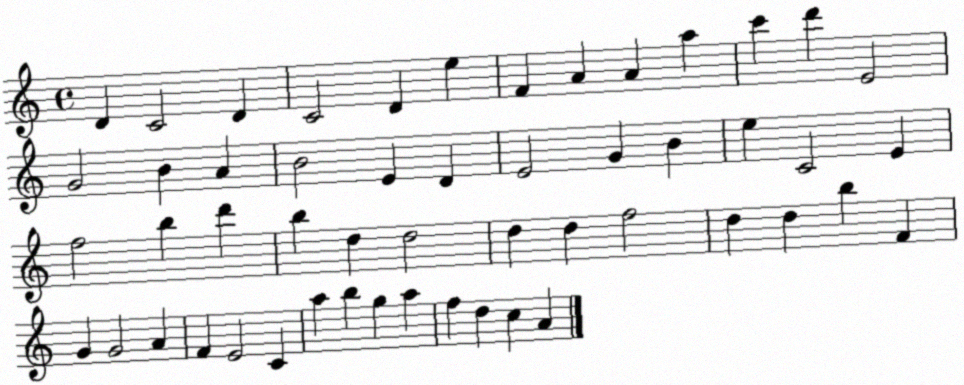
X:1
T:
M:C
L:1/8
K:C
D2 C4 D2 | C4 D2 e2 | F2 A2 A2 a2 | c'2 d'2 E4 |
G4 B2 A2 | B4 E2 D2 | E4 G2 B2 | e2 C4 E2 |
f4 b2 d'2 | b2 d2 d4 | d2 d2 f4 | d2 d2 b2 F2 |
G2 G4 A2 | F2 E4 C2 | a2 b2 g2 a2 | f2 d2 c2 A2 |]